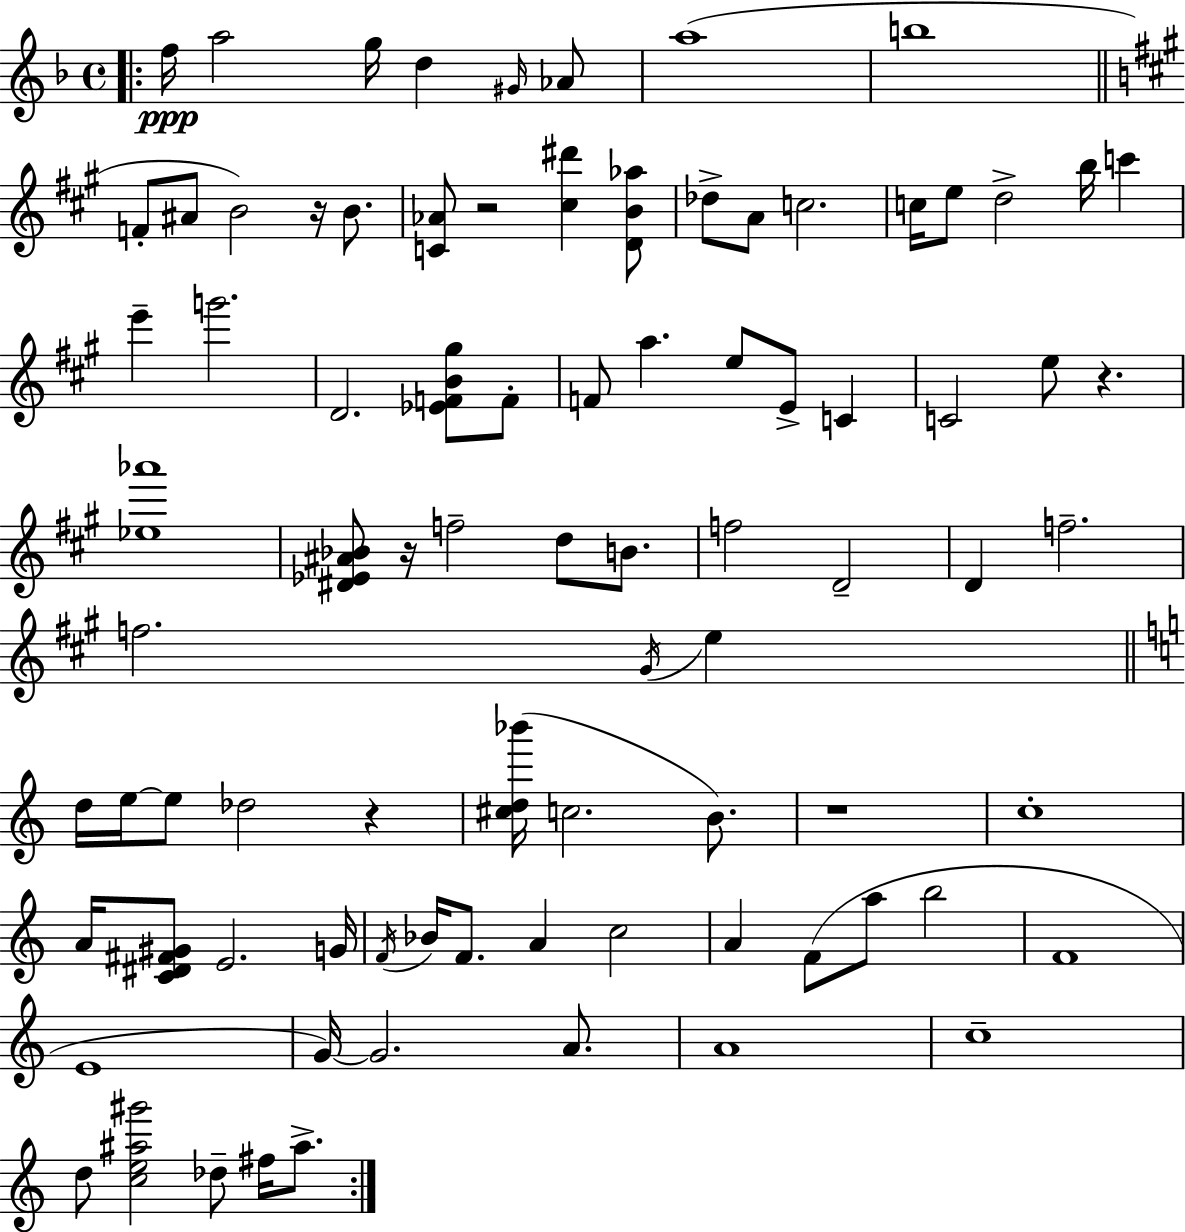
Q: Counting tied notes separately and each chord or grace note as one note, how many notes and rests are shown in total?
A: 86